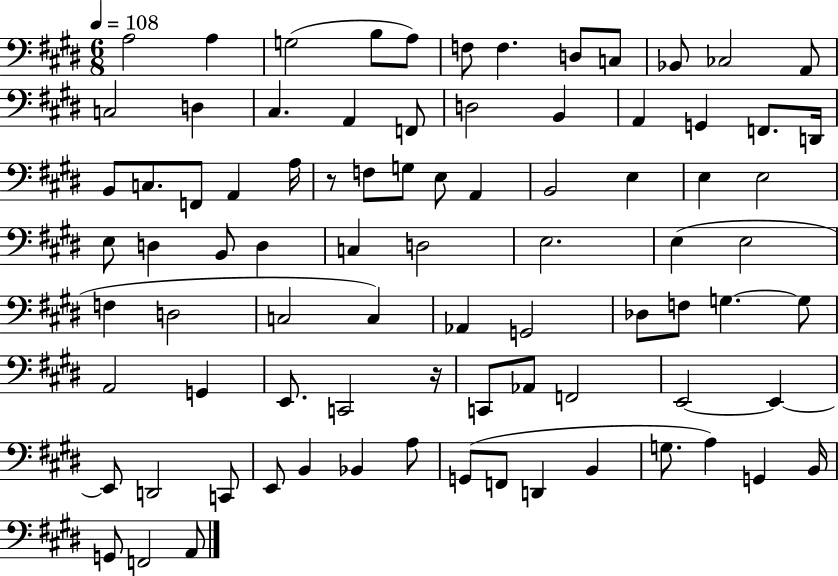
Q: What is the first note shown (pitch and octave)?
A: A3